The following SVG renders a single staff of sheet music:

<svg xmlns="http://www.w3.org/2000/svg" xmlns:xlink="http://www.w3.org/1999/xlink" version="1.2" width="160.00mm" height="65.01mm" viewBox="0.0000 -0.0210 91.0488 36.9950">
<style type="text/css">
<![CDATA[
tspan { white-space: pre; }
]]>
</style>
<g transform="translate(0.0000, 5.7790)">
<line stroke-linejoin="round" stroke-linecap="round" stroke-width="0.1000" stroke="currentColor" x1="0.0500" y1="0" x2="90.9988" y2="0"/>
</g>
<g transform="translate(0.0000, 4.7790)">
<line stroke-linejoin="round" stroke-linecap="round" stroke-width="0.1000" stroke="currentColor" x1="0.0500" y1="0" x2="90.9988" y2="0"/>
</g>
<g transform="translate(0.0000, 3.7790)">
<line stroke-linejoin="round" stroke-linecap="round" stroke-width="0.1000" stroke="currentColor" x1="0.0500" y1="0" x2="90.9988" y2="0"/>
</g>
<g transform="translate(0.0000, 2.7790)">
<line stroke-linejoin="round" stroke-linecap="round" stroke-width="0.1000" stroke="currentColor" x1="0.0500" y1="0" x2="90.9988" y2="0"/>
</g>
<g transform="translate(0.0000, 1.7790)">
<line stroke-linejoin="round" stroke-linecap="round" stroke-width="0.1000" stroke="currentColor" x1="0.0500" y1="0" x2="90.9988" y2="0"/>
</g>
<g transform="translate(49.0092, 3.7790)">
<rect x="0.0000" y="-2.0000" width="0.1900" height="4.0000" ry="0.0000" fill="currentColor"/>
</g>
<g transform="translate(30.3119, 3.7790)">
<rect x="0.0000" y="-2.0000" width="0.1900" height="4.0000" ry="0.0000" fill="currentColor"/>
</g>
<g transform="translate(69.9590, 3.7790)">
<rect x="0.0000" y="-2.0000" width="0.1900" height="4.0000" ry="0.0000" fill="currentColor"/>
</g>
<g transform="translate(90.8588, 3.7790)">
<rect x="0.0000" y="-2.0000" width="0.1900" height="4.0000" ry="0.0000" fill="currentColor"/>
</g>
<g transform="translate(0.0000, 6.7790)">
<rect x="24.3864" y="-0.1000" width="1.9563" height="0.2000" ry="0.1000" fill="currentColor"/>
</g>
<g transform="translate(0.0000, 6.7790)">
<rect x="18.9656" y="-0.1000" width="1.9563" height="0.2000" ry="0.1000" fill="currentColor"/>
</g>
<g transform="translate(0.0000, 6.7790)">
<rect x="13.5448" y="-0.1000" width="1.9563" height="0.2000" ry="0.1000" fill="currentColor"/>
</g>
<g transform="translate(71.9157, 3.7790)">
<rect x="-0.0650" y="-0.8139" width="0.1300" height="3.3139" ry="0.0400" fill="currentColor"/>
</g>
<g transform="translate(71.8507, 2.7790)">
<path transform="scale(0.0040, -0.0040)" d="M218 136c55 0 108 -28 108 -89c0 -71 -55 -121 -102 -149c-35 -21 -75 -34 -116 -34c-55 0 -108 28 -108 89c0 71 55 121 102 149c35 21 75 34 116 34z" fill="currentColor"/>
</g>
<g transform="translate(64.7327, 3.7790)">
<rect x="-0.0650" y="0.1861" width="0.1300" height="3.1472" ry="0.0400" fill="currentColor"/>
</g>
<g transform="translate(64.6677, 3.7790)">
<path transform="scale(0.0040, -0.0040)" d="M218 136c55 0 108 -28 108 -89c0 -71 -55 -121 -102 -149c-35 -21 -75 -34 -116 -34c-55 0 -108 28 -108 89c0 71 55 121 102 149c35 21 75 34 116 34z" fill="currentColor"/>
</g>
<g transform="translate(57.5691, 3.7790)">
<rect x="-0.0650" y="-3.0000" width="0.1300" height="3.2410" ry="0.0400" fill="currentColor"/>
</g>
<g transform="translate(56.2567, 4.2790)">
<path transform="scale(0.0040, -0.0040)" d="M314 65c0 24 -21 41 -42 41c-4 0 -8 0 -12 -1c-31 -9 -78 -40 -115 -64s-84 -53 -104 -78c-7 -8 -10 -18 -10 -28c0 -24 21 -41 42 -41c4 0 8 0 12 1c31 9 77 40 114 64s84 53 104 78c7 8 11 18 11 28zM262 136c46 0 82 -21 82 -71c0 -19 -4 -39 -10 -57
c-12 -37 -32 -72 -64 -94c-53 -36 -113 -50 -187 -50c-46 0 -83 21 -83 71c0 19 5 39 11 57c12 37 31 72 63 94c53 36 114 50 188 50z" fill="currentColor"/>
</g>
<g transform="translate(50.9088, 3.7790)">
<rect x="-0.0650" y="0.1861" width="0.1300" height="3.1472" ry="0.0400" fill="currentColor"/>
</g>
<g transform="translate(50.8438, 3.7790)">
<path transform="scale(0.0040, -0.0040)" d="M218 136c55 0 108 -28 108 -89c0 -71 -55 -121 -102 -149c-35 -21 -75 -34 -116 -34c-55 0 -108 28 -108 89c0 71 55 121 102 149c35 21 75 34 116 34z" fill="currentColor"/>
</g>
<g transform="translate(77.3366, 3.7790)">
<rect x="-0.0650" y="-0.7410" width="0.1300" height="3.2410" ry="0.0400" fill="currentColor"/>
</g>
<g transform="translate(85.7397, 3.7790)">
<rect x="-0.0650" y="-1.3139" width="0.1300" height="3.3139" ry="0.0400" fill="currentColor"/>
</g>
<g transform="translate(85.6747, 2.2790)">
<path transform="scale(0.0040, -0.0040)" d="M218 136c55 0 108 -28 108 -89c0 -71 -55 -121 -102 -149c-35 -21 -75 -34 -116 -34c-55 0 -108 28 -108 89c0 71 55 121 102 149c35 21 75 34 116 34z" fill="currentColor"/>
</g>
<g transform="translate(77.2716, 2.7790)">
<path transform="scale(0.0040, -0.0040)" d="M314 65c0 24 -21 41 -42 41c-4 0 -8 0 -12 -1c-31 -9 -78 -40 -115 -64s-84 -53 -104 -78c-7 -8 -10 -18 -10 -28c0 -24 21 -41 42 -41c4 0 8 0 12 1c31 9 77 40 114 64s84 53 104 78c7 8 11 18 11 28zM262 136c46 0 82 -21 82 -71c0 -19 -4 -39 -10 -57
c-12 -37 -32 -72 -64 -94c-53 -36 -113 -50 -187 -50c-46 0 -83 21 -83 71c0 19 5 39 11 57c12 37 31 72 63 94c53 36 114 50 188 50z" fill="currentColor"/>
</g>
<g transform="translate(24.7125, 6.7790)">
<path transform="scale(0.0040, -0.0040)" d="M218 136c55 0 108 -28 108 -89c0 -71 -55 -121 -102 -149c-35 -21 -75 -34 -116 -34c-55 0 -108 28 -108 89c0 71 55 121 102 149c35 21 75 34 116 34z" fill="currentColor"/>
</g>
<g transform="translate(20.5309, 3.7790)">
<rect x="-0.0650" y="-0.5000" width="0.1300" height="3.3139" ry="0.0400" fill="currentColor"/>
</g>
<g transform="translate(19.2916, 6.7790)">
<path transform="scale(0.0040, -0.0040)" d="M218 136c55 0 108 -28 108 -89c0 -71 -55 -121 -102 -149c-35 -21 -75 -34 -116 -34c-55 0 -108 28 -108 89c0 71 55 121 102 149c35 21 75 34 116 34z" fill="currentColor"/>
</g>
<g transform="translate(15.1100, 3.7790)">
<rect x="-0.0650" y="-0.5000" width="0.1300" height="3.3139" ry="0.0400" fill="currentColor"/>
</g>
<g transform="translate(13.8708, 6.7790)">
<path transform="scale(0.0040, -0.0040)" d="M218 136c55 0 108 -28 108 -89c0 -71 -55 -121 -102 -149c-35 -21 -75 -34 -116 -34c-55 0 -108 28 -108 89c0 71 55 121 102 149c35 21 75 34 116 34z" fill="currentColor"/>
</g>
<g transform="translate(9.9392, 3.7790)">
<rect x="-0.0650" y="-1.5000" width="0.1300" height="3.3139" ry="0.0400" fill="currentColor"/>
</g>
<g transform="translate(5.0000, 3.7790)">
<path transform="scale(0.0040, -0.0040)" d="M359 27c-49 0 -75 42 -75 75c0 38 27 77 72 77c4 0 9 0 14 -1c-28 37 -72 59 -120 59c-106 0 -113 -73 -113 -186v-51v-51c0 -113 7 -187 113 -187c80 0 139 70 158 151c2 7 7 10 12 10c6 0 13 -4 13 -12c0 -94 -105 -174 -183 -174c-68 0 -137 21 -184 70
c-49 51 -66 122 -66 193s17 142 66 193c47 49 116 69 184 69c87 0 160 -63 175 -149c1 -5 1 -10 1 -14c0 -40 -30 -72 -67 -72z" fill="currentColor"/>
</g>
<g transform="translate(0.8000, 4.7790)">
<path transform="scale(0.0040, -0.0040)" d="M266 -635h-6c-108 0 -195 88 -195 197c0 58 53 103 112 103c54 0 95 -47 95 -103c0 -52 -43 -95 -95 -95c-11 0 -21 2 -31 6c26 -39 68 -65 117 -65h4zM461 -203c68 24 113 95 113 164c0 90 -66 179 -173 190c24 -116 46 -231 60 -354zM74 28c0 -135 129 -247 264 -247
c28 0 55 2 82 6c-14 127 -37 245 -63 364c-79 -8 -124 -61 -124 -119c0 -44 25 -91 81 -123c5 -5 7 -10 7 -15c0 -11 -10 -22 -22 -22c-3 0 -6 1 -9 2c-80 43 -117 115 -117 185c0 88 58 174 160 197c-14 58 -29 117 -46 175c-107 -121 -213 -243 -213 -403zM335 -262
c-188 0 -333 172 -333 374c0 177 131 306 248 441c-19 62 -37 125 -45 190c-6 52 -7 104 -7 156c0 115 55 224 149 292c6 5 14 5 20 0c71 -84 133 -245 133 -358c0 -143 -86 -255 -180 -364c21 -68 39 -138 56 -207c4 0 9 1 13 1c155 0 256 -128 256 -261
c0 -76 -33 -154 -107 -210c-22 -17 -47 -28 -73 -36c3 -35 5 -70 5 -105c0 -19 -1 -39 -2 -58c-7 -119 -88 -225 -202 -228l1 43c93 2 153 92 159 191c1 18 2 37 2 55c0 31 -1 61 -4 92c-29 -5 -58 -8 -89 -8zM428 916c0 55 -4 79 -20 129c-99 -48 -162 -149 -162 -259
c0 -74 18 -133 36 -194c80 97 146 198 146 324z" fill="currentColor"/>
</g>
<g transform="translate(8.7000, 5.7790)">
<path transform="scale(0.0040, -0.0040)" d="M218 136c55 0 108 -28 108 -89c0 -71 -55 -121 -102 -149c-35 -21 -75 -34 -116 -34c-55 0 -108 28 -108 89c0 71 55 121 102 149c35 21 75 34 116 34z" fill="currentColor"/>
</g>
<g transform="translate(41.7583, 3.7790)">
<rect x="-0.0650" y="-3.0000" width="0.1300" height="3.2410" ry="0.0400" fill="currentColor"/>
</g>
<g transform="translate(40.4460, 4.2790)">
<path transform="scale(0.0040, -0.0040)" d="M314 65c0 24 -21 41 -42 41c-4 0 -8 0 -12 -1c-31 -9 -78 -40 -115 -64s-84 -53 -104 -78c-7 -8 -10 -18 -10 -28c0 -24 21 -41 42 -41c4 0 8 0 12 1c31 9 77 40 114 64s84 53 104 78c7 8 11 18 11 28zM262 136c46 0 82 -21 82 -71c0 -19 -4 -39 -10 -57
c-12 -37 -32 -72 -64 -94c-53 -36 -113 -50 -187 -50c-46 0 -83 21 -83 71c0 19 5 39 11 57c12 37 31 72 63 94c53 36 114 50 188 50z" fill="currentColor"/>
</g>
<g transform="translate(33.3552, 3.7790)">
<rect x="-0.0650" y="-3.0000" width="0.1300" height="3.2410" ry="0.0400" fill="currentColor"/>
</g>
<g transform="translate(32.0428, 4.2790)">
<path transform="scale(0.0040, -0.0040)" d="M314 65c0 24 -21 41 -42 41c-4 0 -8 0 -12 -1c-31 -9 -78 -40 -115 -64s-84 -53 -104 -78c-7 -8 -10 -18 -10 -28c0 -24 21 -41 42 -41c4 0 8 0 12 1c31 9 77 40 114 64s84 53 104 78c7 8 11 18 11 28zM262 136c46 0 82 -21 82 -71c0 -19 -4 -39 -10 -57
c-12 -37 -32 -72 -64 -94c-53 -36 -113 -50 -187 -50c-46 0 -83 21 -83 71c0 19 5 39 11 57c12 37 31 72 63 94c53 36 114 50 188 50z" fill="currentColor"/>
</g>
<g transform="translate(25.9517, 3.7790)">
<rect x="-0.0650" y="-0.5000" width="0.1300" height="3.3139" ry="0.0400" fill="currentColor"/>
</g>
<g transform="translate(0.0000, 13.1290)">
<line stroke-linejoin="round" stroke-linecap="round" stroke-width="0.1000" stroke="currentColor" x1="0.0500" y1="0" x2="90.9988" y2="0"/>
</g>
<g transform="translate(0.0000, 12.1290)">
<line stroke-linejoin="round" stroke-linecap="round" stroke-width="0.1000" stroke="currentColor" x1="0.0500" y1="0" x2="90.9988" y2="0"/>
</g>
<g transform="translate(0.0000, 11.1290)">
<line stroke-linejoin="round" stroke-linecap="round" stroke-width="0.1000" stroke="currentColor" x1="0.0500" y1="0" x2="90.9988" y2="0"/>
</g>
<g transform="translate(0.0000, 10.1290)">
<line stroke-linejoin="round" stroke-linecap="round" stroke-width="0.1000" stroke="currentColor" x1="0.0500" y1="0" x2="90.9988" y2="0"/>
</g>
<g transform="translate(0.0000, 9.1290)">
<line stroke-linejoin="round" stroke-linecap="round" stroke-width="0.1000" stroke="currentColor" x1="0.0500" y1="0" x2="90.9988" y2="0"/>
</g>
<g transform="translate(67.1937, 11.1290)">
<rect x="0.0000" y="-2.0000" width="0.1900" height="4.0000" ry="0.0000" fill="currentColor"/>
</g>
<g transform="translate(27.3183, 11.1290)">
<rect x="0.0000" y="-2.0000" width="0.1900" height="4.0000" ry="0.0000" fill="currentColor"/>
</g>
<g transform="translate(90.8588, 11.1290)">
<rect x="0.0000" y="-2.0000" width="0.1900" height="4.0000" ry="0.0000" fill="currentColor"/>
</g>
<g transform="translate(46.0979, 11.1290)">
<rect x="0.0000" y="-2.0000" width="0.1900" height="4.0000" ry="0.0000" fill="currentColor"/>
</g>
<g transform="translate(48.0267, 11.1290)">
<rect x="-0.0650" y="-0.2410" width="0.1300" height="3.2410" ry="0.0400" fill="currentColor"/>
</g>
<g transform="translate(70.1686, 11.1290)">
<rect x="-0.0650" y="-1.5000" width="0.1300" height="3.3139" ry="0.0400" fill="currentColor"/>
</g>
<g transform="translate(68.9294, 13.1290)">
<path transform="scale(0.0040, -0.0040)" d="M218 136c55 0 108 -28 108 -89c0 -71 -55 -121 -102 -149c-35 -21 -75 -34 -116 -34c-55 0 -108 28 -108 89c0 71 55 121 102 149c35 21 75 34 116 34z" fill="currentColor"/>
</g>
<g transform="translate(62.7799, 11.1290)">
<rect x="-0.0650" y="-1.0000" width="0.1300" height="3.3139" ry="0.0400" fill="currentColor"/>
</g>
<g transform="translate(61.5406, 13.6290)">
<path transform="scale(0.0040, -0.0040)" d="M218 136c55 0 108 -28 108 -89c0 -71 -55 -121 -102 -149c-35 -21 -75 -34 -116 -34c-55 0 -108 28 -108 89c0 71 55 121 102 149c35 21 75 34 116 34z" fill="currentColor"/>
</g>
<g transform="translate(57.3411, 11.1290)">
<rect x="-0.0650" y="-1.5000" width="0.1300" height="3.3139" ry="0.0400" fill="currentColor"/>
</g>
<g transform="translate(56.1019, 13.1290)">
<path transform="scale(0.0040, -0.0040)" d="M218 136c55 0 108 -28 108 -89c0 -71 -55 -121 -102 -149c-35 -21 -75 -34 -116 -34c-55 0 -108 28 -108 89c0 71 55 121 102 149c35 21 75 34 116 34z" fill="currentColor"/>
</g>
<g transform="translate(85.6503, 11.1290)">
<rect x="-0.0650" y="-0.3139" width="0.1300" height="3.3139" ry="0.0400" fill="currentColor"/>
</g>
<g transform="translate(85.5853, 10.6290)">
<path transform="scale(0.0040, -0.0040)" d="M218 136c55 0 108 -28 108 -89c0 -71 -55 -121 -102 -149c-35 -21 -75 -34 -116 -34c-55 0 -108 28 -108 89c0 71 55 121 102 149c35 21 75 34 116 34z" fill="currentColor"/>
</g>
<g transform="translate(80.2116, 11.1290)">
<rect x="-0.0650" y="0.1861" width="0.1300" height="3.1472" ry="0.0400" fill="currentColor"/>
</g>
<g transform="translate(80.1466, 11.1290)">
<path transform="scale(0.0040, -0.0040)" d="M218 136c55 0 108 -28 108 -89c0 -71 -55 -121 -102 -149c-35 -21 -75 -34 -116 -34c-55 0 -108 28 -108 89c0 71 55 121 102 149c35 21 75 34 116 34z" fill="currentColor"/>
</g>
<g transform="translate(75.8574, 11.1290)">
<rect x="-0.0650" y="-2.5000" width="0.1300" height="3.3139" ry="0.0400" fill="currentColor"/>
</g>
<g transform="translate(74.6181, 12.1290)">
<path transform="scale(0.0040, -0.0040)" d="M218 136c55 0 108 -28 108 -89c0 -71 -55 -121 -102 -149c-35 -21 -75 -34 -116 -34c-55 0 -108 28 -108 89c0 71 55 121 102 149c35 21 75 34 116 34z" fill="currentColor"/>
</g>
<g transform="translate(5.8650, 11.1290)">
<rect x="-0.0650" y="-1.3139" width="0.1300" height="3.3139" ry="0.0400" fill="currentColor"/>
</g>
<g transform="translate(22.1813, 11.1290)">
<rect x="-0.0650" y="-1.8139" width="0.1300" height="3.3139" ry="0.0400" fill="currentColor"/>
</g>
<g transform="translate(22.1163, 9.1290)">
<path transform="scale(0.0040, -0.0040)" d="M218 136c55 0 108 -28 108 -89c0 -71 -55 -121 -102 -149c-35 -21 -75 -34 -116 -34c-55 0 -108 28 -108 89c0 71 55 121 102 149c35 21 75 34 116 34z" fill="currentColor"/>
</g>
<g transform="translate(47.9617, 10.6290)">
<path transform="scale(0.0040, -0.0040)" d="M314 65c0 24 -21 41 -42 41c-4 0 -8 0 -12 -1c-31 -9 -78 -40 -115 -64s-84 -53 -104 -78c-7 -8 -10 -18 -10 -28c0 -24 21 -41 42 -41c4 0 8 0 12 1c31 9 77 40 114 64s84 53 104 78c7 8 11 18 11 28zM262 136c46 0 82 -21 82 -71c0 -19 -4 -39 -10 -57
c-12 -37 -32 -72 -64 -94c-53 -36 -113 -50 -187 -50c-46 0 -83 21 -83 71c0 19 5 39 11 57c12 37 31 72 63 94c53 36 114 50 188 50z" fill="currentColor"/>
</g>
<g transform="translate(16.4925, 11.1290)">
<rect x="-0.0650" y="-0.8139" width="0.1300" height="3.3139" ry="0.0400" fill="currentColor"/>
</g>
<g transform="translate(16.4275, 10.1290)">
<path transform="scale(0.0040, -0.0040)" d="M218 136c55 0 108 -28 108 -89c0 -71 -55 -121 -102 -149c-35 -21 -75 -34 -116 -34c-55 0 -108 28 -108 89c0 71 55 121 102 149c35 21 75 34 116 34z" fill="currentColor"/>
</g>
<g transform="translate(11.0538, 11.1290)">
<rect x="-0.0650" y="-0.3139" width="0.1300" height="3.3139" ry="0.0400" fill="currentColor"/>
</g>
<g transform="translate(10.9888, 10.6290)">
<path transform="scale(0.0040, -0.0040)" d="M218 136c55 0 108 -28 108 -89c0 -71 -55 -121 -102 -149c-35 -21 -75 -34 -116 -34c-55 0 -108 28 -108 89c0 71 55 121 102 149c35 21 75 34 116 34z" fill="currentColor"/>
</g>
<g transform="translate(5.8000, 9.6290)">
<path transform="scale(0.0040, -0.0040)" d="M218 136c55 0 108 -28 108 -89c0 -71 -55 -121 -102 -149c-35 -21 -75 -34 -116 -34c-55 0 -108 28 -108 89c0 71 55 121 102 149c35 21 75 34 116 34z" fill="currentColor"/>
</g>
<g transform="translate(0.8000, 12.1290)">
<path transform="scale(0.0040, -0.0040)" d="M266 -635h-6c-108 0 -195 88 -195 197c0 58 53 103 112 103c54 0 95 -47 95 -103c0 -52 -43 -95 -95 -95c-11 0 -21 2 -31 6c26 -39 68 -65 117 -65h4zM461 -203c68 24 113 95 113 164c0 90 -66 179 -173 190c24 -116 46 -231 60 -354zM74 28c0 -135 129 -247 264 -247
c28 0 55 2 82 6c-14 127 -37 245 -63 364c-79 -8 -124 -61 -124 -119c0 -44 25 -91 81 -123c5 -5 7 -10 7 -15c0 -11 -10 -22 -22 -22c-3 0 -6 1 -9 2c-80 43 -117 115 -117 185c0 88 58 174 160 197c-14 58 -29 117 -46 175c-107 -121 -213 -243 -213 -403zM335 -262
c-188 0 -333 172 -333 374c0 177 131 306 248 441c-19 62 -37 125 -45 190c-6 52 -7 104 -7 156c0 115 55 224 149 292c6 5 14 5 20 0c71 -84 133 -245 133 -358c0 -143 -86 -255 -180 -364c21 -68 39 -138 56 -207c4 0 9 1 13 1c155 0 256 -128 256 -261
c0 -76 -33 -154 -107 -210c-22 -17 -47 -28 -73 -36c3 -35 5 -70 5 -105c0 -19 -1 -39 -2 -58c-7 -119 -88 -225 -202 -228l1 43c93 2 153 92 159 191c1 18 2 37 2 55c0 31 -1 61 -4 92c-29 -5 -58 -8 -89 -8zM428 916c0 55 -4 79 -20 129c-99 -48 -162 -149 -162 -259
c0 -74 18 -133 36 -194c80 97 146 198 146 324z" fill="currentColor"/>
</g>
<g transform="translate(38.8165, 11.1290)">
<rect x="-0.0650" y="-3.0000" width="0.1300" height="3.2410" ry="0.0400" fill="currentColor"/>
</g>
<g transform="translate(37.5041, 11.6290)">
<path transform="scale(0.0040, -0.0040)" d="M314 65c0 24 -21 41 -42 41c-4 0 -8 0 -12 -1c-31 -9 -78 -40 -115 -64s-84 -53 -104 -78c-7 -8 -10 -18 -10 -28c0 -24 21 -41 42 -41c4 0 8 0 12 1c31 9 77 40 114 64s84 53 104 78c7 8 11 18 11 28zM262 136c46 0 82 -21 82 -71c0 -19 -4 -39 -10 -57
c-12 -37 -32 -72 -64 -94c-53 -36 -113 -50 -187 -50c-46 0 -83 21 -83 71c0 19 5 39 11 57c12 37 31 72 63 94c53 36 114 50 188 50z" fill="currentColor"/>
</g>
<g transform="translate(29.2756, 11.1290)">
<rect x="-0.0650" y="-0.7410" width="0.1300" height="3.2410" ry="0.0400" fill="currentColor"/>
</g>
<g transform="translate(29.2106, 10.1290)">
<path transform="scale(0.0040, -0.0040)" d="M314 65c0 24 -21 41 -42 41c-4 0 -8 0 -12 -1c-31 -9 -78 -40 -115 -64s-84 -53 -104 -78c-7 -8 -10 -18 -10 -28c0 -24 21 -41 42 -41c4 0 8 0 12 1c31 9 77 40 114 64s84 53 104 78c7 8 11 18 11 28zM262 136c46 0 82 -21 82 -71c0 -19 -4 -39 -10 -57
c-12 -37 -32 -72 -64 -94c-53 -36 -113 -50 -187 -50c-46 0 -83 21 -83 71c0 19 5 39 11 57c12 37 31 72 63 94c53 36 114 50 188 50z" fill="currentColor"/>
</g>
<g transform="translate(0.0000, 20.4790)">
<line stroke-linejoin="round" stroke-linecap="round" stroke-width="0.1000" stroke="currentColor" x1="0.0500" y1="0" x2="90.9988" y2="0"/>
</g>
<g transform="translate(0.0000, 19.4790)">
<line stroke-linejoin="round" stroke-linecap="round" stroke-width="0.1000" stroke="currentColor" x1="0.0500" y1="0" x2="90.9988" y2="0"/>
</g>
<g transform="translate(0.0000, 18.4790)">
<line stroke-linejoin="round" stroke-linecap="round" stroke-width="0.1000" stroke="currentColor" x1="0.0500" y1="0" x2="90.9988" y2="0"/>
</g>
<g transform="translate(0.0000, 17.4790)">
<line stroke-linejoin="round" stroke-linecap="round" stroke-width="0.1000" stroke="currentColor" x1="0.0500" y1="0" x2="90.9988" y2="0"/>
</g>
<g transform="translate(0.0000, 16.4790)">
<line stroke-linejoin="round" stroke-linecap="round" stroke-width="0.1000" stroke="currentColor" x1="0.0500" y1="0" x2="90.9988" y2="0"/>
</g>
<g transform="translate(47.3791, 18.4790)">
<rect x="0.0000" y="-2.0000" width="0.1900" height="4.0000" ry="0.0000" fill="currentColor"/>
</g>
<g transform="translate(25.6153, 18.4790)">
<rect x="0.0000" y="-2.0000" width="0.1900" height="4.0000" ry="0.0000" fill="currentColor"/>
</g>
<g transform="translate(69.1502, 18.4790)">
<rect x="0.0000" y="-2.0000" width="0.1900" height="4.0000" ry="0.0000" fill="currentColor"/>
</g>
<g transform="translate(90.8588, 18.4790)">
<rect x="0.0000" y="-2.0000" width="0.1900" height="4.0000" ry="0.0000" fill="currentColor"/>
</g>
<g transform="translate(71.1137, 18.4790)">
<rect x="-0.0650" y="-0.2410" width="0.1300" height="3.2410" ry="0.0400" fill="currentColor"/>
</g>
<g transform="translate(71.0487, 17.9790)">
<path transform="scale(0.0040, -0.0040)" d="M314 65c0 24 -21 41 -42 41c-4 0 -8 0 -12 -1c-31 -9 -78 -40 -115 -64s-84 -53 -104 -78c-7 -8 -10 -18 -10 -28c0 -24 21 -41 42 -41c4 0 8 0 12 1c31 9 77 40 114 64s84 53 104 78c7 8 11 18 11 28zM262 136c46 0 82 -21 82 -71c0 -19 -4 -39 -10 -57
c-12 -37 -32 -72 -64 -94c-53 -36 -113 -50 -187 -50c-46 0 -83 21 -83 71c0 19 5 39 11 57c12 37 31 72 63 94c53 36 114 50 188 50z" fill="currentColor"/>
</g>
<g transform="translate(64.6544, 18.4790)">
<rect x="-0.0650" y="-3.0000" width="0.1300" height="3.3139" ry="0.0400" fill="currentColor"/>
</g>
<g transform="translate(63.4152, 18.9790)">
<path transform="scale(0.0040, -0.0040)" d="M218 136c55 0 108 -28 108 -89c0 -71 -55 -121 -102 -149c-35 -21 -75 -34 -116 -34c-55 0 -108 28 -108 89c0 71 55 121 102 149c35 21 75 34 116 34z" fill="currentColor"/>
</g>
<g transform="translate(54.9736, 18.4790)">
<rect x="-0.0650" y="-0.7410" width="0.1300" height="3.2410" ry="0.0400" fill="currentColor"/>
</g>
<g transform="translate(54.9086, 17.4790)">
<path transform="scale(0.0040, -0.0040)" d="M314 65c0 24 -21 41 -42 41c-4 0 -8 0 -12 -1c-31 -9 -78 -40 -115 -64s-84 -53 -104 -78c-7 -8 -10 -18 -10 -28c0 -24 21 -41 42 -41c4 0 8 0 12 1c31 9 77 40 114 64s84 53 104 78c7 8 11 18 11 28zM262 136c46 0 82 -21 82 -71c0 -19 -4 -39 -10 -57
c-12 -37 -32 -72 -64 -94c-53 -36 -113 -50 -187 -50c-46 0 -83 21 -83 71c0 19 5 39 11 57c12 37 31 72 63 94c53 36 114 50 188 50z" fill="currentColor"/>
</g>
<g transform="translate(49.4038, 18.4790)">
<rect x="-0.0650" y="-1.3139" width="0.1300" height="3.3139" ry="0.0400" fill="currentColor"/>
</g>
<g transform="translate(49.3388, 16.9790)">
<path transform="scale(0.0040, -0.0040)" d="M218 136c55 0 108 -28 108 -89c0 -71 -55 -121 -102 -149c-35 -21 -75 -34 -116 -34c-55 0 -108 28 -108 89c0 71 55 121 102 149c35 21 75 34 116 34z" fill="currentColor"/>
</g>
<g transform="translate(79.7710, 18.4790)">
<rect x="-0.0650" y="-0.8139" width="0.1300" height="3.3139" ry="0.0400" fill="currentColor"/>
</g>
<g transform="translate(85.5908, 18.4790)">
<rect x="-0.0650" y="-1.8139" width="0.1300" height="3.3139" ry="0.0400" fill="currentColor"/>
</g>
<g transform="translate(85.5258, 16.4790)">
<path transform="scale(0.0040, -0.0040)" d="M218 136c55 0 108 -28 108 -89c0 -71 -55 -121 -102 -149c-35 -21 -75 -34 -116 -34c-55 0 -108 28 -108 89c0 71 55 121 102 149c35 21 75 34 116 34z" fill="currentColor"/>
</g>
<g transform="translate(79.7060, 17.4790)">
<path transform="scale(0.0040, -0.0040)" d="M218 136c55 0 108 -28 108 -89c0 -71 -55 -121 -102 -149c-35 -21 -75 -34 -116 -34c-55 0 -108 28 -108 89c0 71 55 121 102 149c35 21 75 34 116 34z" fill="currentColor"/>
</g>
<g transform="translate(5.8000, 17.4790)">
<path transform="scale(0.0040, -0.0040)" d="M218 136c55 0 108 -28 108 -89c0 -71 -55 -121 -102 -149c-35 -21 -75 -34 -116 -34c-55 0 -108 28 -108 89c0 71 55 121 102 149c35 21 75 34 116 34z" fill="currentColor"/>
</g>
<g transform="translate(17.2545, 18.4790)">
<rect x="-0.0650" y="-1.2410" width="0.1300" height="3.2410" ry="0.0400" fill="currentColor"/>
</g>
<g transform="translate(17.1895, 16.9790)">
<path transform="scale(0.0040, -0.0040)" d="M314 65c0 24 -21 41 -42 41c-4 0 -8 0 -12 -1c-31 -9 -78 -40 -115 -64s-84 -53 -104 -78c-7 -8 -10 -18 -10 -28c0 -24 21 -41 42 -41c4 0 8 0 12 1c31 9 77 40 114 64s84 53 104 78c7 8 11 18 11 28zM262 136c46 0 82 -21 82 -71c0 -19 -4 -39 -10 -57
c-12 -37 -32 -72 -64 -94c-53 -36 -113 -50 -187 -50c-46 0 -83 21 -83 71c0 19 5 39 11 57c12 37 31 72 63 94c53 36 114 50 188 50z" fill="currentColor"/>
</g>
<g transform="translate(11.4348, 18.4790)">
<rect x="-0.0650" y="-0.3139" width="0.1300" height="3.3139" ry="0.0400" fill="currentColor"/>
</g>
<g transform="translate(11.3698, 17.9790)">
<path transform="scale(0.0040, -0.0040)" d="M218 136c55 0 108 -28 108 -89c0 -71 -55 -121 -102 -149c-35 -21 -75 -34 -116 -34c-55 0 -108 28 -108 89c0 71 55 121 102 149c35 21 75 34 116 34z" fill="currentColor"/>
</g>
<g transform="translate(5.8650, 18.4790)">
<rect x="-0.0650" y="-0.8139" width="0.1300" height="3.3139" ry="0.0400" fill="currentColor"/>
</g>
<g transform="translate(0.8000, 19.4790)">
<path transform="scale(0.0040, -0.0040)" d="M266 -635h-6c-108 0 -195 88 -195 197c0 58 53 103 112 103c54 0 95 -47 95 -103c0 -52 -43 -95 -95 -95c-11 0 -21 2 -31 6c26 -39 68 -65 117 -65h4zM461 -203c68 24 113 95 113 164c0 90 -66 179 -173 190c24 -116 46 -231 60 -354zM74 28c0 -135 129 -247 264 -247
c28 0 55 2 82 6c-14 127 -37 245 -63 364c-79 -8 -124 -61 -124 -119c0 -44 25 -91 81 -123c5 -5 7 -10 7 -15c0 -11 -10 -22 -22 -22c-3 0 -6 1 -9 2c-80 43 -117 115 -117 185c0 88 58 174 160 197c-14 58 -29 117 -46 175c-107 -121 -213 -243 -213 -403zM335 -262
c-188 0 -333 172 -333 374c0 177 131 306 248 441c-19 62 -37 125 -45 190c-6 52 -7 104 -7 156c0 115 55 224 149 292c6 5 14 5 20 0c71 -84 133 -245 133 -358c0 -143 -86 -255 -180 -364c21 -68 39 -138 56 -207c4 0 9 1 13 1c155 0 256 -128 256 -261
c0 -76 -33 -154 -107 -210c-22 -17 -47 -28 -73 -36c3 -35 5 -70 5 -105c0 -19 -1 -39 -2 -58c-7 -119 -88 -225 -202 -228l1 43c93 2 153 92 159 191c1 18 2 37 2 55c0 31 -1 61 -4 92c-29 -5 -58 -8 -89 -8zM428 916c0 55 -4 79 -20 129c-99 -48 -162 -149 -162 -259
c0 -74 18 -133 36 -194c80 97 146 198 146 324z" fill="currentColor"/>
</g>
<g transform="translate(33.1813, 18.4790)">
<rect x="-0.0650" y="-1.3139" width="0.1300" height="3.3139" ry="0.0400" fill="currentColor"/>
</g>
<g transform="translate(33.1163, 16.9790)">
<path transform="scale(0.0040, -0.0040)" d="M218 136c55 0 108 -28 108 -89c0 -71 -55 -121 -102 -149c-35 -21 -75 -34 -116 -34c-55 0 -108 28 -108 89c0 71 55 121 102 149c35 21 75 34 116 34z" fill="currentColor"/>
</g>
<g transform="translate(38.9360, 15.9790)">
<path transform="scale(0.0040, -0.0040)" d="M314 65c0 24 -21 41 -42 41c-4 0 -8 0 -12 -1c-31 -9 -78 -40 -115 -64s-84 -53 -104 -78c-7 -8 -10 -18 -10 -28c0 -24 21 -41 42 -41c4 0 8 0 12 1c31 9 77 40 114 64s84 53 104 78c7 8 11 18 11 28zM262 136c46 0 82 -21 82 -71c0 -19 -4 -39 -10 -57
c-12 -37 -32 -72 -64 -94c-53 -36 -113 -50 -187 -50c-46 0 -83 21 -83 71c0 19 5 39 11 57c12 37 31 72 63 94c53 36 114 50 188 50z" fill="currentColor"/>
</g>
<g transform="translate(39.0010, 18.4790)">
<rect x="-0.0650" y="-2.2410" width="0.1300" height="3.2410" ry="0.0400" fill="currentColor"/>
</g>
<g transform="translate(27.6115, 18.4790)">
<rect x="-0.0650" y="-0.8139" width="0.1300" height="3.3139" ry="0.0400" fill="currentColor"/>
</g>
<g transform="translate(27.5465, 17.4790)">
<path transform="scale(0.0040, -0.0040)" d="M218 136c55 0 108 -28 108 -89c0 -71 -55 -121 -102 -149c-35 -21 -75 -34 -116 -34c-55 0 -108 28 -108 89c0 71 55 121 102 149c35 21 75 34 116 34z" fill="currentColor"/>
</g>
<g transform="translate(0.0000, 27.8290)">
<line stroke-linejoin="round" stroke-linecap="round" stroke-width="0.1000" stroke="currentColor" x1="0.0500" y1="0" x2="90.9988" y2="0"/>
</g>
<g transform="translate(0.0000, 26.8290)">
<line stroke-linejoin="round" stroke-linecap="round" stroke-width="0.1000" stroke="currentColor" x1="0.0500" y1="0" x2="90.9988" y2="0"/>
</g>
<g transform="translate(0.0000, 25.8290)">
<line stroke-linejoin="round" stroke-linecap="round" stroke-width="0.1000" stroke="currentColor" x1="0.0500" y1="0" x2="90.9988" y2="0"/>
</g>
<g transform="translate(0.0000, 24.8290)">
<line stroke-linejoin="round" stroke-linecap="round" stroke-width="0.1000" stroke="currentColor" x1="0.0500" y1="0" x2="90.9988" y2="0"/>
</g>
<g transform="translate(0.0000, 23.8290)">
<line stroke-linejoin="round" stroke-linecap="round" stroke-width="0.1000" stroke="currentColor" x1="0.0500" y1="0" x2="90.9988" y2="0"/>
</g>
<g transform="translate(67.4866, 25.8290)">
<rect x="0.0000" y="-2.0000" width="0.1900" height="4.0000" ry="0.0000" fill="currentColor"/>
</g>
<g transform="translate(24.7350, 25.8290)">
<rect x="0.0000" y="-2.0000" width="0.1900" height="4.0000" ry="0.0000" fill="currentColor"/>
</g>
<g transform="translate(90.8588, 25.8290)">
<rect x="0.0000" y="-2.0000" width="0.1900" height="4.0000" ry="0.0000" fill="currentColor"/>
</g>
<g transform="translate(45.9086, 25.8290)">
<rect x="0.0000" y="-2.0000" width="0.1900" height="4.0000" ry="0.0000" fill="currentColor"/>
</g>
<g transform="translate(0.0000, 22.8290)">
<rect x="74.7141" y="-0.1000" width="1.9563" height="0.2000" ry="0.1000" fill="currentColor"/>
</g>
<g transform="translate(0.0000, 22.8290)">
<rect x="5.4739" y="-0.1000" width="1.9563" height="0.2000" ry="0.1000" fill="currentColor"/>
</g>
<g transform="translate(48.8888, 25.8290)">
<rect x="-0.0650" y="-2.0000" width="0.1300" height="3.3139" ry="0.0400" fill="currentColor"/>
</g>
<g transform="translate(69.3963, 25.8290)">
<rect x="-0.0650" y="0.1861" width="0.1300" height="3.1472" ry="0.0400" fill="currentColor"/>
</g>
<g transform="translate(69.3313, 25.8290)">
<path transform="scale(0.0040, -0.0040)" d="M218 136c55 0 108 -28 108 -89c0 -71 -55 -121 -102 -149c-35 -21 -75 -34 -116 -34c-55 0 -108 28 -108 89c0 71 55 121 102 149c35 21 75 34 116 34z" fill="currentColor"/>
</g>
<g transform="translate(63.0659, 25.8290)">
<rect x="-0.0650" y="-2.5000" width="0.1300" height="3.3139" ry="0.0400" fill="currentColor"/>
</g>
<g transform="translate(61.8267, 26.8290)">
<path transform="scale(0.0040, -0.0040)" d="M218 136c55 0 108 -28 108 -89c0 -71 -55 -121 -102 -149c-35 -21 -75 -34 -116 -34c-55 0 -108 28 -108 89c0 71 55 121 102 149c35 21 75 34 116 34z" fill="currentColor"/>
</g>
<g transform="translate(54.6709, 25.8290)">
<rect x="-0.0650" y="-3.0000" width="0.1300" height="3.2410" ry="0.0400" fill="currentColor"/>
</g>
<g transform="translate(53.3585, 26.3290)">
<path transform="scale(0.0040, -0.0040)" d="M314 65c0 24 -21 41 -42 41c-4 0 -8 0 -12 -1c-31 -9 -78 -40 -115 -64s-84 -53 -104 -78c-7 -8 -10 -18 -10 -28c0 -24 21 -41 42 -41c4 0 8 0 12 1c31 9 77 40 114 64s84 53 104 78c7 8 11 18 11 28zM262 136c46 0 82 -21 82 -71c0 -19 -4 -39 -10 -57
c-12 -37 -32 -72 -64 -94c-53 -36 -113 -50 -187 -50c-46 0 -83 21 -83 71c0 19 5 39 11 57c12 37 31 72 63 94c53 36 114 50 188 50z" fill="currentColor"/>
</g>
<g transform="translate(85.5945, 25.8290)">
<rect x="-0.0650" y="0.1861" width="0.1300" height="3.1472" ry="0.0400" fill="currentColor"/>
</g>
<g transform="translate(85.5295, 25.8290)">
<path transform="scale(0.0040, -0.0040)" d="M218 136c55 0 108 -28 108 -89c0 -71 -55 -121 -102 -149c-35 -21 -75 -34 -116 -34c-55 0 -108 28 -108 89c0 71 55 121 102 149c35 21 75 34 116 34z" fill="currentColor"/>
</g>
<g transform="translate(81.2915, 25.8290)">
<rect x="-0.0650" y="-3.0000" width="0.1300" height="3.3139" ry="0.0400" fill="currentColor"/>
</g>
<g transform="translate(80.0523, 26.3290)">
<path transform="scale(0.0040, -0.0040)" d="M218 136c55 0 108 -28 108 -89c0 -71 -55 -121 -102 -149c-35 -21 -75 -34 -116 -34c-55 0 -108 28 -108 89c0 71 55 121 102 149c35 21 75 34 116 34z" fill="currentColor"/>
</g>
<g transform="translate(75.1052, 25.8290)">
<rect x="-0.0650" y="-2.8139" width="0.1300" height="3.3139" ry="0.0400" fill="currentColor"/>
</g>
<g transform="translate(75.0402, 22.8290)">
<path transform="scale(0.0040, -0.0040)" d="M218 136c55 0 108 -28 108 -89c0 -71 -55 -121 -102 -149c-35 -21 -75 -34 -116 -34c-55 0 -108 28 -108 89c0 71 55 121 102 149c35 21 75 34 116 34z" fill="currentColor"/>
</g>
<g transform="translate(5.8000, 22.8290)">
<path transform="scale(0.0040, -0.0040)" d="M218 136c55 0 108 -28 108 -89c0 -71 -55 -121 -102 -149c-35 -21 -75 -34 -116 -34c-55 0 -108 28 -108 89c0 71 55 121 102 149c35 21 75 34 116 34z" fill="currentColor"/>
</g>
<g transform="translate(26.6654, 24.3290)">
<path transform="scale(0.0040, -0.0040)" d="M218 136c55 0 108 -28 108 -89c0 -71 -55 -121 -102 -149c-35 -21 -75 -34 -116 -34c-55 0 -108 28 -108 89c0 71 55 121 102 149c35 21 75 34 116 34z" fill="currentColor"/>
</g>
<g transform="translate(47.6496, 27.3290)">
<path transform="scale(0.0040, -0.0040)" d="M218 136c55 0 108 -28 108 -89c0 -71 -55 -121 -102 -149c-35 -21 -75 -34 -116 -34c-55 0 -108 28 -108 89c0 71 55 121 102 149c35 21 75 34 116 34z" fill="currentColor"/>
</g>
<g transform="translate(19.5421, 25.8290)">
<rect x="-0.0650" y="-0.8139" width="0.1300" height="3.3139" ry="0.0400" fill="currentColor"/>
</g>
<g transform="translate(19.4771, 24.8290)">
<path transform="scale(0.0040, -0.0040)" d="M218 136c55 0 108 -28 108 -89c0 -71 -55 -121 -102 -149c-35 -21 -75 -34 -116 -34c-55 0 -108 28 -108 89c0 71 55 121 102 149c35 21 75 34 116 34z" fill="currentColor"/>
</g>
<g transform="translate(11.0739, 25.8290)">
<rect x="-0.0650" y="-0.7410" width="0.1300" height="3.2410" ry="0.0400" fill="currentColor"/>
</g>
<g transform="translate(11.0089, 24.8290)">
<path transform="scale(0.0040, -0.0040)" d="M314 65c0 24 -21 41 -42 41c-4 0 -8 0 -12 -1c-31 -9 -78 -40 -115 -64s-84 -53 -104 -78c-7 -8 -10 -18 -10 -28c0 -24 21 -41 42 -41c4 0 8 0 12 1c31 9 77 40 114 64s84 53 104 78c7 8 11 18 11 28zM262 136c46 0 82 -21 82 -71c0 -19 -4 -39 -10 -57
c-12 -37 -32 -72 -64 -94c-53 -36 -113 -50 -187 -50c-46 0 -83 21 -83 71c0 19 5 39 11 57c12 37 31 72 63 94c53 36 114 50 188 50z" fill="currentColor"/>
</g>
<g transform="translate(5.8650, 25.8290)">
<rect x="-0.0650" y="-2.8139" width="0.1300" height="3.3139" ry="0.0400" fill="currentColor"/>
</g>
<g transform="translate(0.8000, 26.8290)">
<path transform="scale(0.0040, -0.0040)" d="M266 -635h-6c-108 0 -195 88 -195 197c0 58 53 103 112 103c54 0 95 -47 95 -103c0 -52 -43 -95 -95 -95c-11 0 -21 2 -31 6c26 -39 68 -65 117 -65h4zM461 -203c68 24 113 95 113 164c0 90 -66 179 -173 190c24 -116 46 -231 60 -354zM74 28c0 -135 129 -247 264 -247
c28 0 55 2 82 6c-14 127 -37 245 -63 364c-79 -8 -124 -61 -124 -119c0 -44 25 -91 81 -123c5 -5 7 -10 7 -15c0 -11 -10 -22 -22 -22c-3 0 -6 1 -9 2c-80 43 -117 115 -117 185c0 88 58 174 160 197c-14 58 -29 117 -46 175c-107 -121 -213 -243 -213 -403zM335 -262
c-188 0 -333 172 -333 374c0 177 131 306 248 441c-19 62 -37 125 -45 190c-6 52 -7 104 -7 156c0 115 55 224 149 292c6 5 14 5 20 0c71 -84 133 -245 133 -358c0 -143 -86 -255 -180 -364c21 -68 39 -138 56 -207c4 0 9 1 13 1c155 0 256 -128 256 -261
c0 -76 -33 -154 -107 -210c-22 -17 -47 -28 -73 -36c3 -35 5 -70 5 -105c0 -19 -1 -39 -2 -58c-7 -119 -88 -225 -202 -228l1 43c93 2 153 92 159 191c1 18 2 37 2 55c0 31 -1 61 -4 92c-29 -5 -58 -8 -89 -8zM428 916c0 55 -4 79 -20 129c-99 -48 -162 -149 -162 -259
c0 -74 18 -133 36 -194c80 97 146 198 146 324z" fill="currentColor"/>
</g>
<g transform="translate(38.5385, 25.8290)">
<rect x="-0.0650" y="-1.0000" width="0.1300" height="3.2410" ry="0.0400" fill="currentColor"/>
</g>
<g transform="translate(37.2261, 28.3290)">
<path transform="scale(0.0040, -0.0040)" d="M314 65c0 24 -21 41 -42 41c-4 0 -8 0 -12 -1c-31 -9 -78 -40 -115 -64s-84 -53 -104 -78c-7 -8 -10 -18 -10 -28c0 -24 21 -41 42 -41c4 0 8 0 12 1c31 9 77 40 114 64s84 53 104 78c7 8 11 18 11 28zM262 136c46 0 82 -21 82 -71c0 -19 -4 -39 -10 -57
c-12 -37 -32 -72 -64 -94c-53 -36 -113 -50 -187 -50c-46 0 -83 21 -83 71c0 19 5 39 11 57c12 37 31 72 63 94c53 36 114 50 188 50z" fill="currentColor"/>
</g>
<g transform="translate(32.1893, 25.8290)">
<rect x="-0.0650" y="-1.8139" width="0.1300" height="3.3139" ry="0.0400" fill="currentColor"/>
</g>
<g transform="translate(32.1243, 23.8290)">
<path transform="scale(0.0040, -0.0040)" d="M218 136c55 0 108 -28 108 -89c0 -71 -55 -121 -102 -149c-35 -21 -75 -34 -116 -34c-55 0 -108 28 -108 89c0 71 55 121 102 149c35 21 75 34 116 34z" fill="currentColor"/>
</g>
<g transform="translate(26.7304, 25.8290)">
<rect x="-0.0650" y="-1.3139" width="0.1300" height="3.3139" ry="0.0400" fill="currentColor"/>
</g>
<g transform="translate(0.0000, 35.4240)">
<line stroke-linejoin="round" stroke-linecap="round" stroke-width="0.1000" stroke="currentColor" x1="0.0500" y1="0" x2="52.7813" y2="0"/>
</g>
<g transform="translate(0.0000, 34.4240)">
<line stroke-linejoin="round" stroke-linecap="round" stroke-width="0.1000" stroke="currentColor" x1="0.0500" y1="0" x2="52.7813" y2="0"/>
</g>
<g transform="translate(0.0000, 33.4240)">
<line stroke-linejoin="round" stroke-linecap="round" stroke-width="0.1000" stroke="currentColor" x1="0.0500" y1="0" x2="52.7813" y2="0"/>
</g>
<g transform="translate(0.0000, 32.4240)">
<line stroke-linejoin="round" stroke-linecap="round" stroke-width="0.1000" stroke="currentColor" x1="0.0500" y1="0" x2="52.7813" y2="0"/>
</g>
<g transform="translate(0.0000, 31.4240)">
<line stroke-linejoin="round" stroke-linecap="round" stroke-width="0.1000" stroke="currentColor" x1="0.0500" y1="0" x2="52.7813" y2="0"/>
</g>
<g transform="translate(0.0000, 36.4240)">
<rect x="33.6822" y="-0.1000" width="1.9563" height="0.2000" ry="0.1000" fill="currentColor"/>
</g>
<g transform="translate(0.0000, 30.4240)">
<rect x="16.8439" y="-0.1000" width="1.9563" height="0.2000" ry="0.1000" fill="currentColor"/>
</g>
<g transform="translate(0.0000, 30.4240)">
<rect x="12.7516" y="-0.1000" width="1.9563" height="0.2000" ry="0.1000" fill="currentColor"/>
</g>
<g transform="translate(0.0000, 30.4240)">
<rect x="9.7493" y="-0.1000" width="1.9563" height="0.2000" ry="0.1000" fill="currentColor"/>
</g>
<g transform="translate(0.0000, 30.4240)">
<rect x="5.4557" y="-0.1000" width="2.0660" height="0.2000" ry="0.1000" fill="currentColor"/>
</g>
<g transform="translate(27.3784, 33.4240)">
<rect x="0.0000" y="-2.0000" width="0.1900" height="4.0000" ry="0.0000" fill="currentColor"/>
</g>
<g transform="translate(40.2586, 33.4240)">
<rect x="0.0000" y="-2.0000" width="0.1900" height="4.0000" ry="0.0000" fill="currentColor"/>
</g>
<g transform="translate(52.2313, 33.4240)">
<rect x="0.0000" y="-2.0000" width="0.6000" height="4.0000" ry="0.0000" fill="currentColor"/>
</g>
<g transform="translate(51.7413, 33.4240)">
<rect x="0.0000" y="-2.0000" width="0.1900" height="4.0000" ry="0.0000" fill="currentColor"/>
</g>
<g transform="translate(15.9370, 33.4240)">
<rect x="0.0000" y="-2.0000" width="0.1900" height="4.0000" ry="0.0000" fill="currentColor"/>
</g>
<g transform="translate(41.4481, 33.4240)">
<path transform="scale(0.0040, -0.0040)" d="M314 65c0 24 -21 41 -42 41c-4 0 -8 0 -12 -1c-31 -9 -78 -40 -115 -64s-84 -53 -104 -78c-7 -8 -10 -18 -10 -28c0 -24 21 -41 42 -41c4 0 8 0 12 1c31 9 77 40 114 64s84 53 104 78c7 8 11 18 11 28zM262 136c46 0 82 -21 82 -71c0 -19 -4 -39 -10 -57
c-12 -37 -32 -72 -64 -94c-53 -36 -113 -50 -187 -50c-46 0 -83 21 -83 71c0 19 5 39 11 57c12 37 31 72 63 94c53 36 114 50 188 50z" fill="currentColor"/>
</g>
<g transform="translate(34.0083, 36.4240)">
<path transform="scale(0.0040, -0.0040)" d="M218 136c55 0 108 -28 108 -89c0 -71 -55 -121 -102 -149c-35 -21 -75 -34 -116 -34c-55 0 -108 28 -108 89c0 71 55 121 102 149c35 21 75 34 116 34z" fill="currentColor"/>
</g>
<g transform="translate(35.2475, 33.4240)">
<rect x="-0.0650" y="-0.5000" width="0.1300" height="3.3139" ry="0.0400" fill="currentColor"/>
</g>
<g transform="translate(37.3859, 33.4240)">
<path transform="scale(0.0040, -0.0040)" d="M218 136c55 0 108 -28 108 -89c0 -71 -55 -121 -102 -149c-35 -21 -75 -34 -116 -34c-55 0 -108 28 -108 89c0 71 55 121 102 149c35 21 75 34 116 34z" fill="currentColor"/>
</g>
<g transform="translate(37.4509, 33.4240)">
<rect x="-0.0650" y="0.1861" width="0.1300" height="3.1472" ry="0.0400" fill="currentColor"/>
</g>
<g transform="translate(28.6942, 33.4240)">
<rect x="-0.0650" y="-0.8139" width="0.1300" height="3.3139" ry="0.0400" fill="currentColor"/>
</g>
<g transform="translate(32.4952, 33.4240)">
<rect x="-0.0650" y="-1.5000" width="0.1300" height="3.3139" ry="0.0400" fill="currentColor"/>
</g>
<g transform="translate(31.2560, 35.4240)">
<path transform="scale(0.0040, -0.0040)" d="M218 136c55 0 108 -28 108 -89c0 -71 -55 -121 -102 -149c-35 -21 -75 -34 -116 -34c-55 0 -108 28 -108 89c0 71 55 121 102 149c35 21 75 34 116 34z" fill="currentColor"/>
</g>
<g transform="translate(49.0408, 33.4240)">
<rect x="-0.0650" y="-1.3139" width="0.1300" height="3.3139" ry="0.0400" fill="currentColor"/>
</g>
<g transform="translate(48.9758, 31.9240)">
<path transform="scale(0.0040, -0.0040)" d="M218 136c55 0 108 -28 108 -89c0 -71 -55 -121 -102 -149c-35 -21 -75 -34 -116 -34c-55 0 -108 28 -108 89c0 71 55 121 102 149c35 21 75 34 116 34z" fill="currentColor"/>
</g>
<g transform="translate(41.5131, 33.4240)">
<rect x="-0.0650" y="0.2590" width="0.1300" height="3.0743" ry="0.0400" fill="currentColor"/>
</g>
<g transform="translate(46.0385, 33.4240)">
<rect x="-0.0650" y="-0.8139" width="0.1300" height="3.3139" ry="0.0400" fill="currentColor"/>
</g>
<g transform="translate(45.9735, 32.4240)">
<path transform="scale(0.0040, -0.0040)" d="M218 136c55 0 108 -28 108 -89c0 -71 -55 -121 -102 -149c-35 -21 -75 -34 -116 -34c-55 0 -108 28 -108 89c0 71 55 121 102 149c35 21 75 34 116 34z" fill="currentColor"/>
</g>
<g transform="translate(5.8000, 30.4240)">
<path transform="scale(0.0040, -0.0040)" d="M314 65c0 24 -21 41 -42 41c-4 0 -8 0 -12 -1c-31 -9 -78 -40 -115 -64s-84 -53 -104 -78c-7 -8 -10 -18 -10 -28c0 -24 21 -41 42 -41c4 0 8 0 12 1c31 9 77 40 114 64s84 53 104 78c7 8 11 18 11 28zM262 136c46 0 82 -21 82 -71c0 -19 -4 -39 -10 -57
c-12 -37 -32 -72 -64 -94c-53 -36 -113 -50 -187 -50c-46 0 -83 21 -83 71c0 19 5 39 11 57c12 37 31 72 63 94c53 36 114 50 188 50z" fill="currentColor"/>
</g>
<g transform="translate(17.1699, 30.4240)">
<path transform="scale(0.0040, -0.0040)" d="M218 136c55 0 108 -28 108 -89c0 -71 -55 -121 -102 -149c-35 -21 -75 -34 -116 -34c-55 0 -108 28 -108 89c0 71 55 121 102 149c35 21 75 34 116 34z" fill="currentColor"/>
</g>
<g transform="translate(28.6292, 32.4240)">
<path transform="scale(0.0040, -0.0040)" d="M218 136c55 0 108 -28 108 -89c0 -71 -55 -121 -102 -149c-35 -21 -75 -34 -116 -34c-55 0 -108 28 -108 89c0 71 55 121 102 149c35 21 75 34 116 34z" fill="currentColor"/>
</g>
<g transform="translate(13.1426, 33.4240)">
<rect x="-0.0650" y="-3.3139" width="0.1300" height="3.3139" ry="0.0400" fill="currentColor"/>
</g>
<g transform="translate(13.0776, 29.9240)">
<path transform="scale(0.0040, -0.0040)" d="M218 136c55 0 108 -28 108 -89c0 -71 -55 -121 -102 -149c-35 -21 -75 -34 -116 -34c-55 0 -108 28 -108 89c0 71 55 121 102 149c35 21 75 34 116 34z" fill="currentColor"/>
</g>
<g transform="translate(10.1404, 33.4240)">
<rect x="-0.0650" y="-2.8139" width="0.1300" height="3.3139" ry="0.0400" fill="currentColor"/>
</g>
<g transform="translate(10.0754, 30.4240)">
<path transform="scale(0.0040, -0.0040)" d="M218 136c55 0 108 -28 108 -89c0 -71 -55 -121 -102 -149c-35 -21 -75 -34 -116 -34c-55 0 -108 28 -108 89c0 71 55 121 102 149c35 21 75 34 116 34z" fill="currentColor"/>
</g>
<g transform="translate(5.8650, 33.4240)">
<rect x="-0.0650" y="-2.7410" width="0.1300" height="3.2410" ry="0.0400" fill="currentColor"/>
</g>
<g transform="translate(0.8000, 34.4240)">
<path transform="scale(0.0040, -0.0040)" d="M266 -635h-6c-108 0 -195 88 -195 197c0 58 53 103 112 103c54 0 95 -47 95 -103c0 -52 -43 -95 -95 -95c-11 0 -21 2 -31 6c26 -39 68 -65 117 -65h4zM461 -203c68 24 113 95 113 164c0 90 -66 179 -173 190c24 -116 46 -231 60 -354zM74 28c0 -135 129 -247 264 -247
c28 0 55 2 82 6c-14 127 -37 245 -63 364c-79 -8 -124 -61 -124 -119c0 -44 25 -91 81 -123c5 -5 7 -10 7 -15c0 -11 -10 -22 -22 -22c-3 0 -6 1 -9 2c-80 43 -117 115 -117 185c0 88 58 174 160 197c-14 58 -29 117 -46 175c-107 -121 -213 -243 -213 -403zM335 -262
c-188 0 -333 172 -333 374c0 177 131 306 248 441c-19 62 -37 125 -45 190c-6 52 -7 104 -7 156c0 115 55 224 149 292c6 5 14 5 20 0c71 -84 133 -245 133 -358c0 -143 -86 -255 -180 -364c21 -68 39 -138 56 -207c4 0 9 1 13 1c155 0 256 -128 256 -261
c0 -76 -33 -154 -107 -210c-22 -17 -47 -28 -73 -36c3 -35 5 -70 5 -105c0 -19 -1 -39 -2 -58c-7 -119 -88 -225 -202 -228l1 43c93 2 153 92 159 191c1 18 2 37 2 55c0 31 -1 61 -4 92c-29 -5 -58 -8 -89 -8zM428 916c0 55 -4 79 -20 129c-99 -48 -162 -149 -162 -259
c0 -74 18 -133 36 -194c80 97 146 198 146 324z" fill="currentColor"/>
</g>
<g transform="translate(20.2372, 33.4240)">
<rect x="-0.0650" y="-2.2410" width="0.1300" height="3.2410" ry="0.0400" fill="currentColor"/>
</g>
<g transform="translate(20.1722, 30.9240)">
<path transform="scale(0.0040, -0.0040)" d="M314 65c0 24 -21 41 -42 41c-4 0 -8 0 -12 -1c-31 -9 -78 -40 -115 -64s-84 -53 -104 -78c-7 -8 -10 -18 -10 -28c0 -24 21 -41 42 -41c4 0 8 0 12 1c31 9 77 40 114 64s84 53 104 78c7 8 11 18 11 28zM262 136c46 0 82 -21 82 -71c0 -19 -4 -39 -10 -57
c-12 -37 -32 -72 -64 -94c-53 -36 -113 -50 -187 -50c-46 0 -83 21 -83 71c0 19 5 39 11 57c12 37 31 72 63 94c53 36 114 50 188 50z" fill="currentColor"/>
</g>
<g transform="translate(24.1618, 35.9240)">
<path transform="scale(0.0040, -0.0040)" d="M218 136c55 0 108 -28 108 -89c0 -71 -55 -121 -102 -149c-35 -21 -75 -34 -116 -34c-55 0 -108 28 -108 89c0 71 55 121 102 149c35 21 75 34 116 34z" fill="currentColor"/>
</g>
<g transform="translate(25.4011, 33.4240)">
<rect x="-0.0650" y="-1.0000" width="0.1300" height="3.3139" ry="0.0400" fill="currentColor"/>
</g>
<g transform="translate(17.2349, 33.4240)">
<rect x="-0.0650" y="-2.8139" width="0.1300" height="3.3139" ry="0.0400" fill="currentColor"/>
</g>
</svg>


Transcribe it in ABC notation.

X:1
T:
M:C
L:1/8
K:C
E2 C2 C2 C2 | A4 A4 | B2 A4 B2 | d2 d4 e2 |
e2 c2 d2 f2 | d4 A4 | c4 E2 D2 | E2 G2 B2 c2 |
d2 c2 e4 | d2 e2 g4 | e2 d4 A2 | c4 d2 f2 |
a2 d4 d2 | e2 f2 D4 | F2 A4 G2 | B2 a2 A2 B2 |
a4 a2 b2 | a2 g4 D2 | d2 E2 C2 B2 | B4 d2 e2 |]